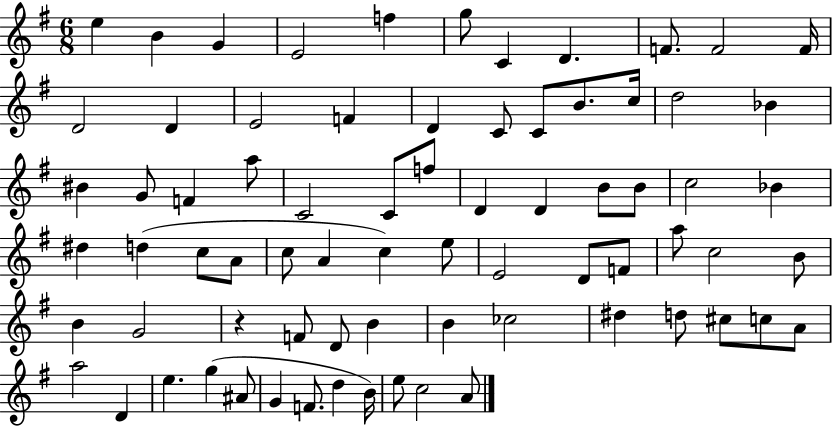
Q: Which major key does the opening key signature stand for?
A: G major